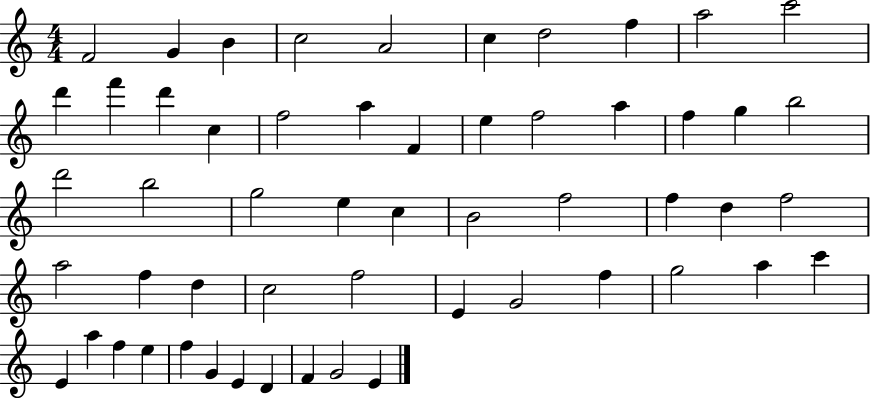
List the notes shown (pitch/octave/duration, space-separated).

F4/h G4/q B4/q C5/h A4/h C5/q D5/h F5/q A5/h C6/h D6/q F6/q D6/q C5/q F5/h A5/q F4/q E5/q F5/h A5/q F5/q G5/q B5/h D6/h B5/h G5/h E5/q C5/q B4/h F5/h F5/q D5/q F5/h A5/h F5/q D5/q C5/h F5/h E4/q G4/h F5/q G5/h A5/q C6/q E4/q A5/q F5/q E5/q F5/q G4/q E4/q D4/q F4/q G4/h E4/q